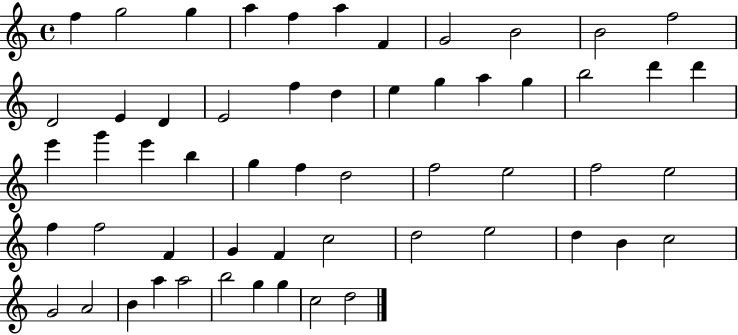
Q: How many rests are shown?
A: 0